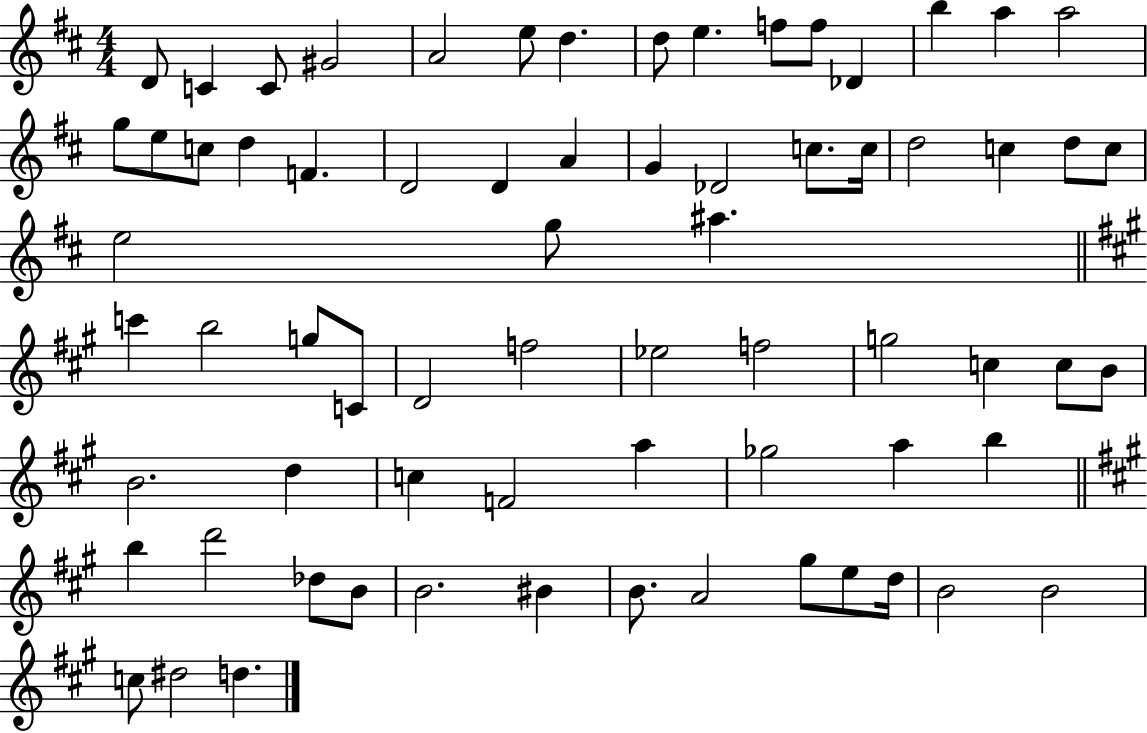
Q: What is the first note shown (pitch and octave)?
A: D4